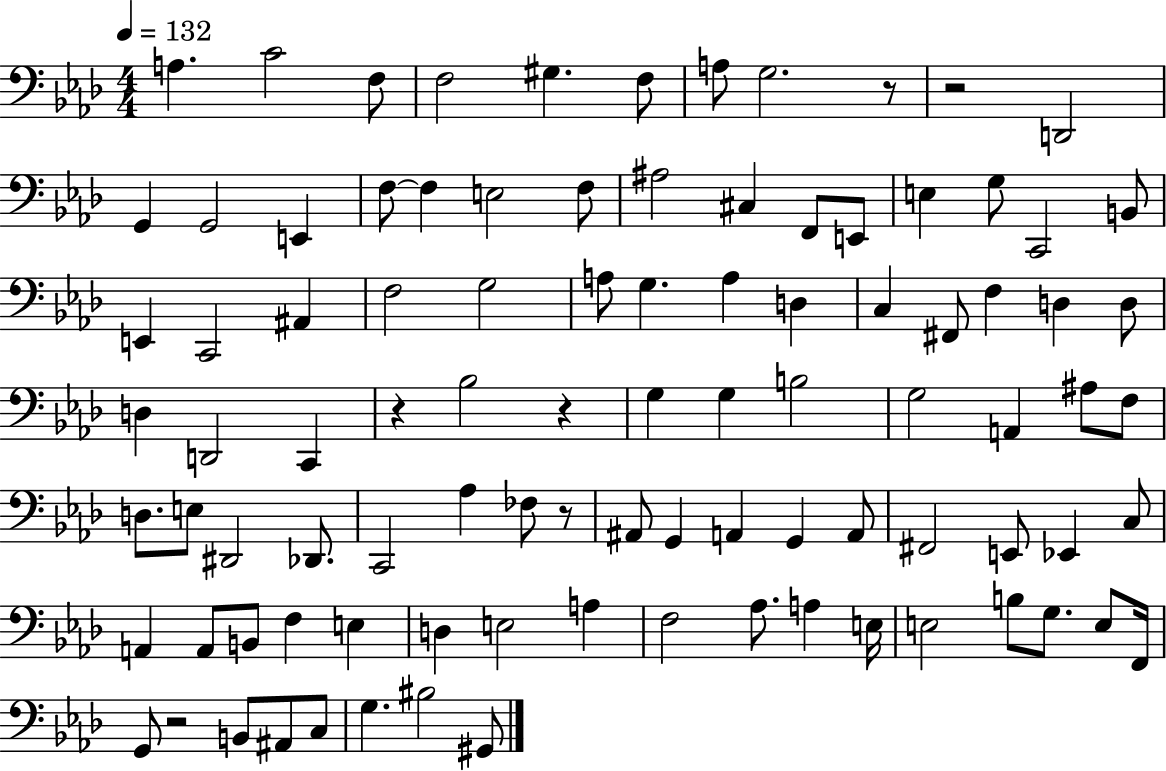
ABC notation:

X:1
T:
M:4/4
L:1/8
Q:1/4=132
K:Ab clef=bass
=A,3 C4 F, | F,4 ^G,3 F, | =A, G,6 z | z4 =D,,4 |
G,,2 G,,4 =E,,2 | F,- F,2 =E,4 F, | ^A,4 ^C,2 F,, =E,, | =E,2 G, C,,4 =B,, |
=E,,2 C,,4 ^A,,2 | F,4 G,4 | =A, G,3 =A,2 =D,2 | C,2 ^F,, =F,2 =D,2 =D, |
=D,2 =D,,4 C,,2 | z2 B,4 z2 | G,2 G,2 =B,4 | G,4 =A,,2 ^A, F, |
=D,3/2 =E, ^D,,4 _D,,3/2 | C,,4 A,2 _F, z | ^A,, G,,2 =A,,2 G,,2 =A,, | ^F,,4 =E,, _E,,2 C, |
=A,,2 =A,, =B,, F,2 =E,2 | =D,2 =E,4 =A,2 | F,4 A,3/2 =A,2 =E,/2 | =E,4 =B, G,3/2 =E, F,,/2 |
G,, z4 =B,, ^A,, C, | G,3 ^B,4 ^G,, |]